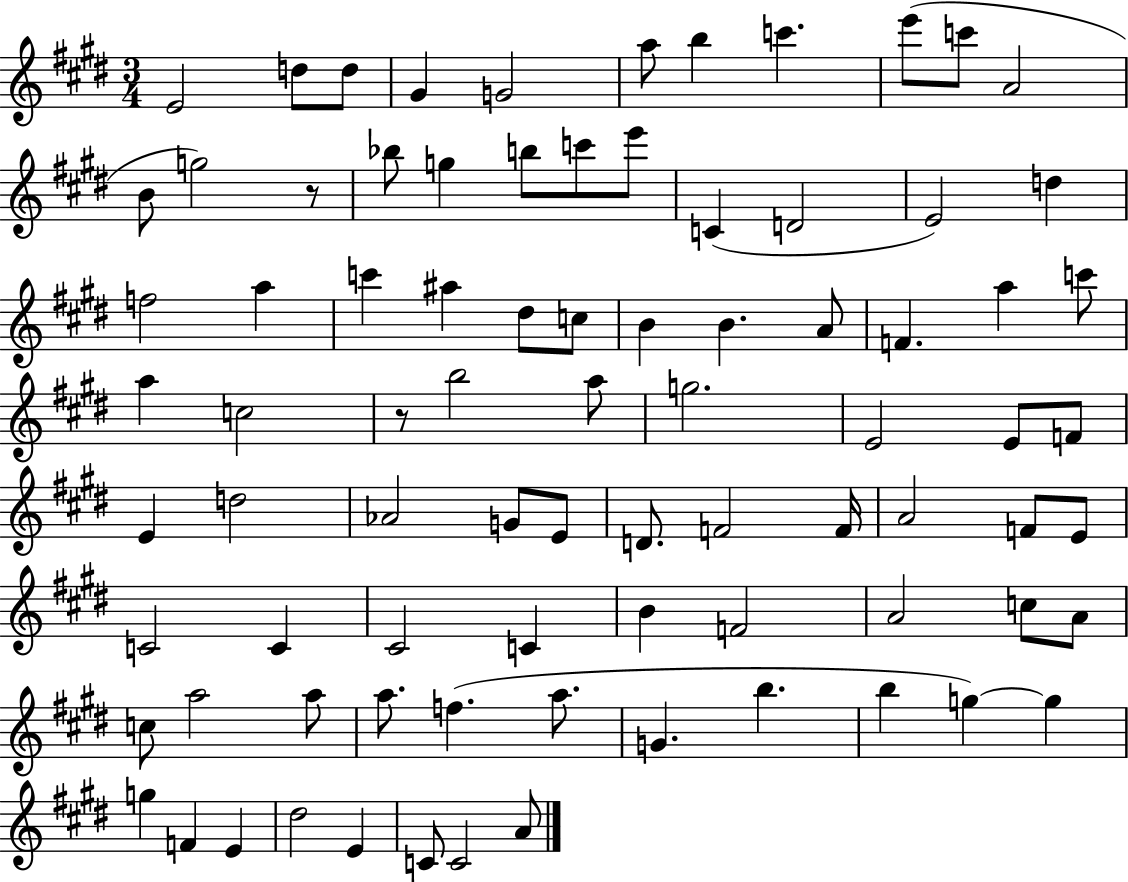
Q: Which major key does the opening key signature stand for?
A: E major